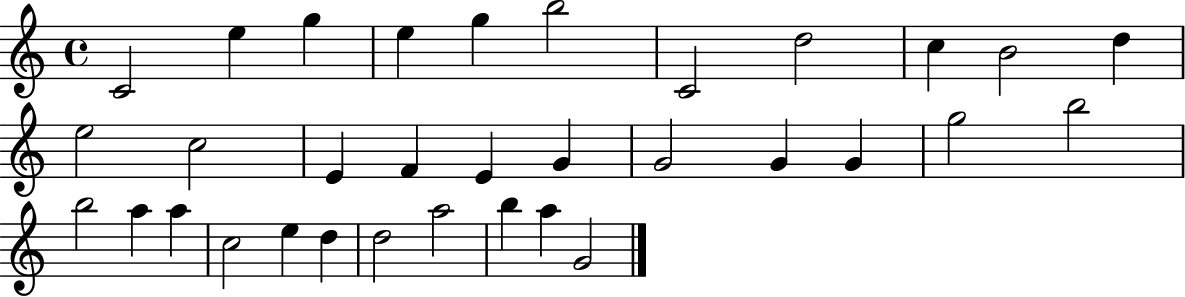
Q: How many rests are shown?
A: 0